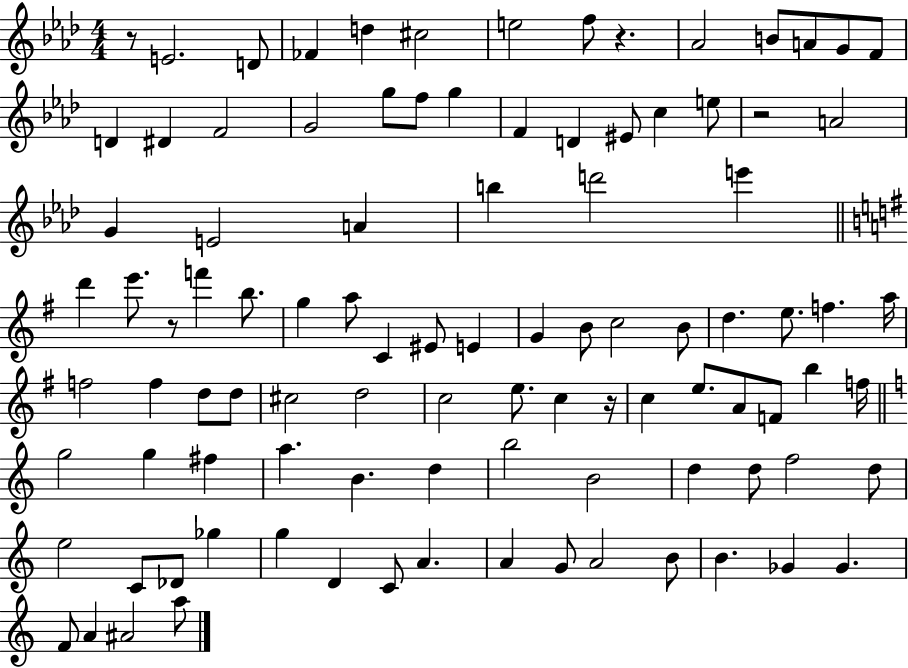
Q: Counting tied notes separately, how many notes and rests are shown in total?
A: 99